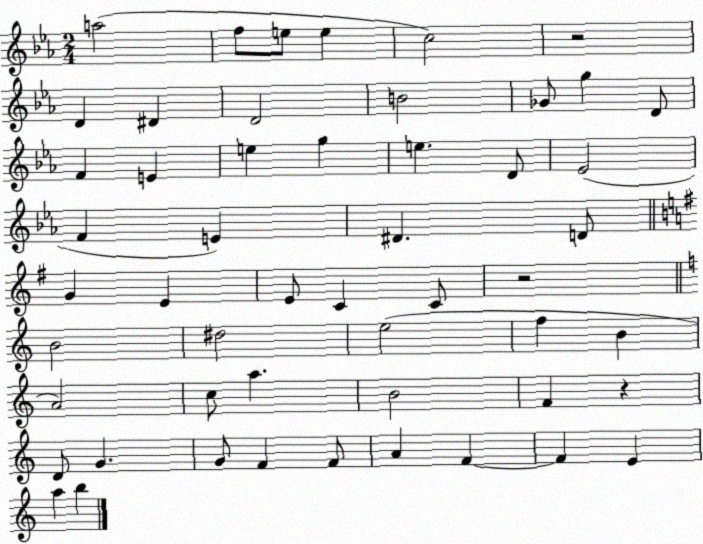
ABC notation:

X:1
T:
M:2/4
L:1/8
K:Eb
(=a4 | f =e =e2 | c4) | z4 |
D2 ^D2 | D4 | =B4 | _G =g2 D |
F2 =E2 | =e2 g2 | =e3 D | (E4 |
F2 =E2) | ^D3 =D ||
K:G
G2 E2 | E C2 C | z4 ||
K:Am
B4 | ^d4 | (e4 | f2 B2 |
A4) | c a3 | B4 | F2 z2 |
D G3 | G F2 F | A2 F2- | F2 E2 |
a2 b2 |]